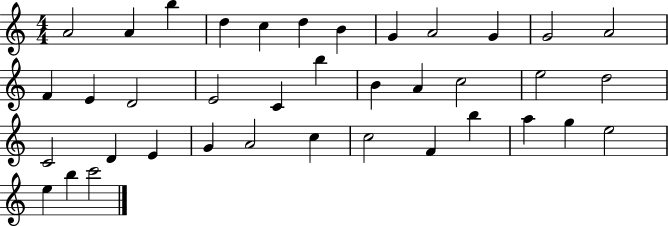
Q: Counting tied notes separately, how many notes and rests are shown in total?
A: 38